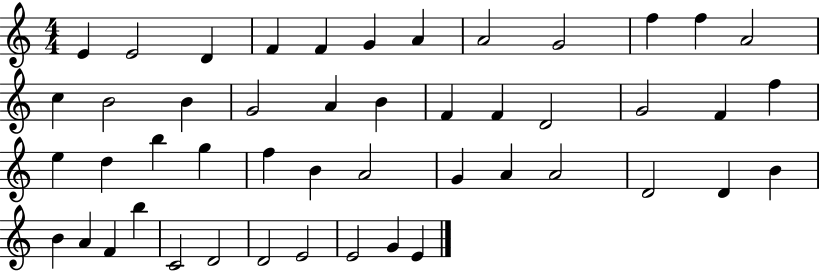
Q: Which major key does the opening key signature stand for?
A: C major